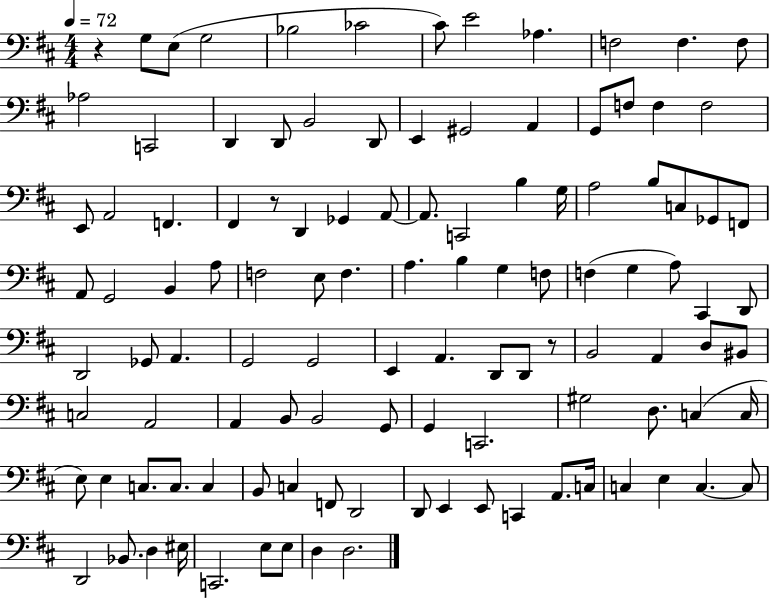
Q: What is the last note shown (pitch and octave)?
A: D3